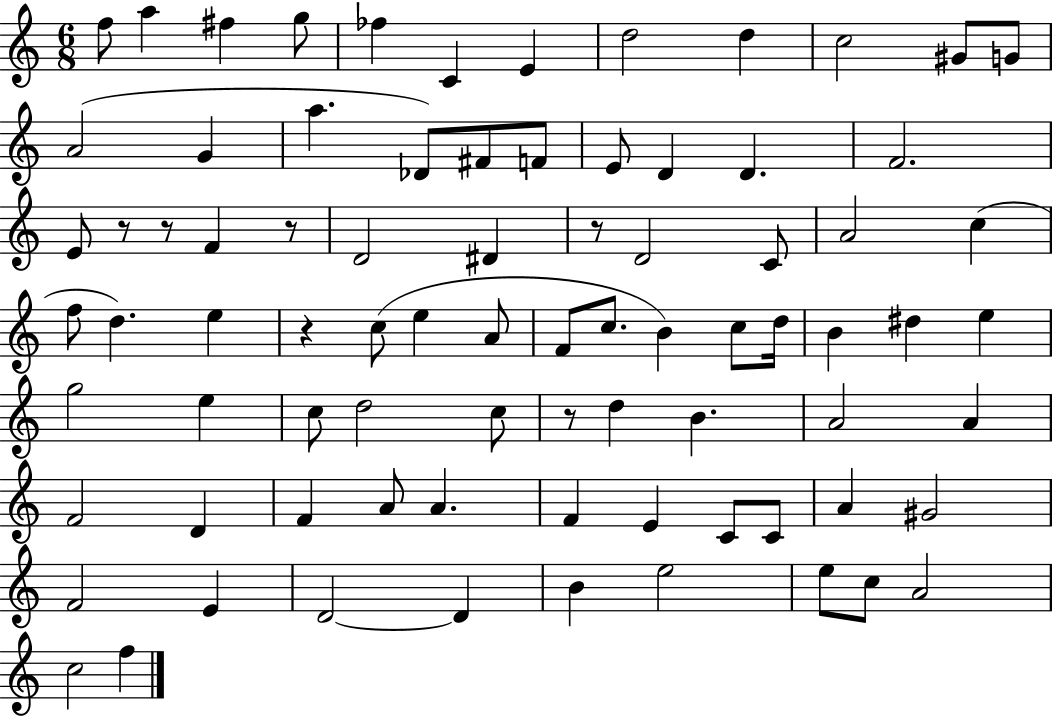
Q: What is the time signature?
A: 6/8